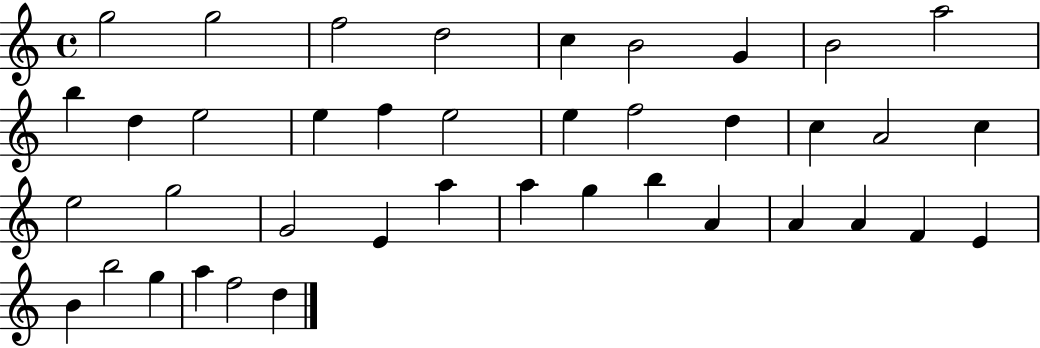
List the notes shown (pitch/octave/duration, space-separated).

G5/h G5/h F5/h D5/h C5/q B4/h G4/q B4/h A5/h B5/q D5/q E5/h E5/q F5/q E5/h E5/q F5/h D5/q C5/q A4/h C5/q E5/h G5/h G4/h E4/q A5/q A5/q G5/q B5/q A4/q A4/q A4/q F4/q E4/q B4/q B5/h G5/q A5/q F5/h D5/q